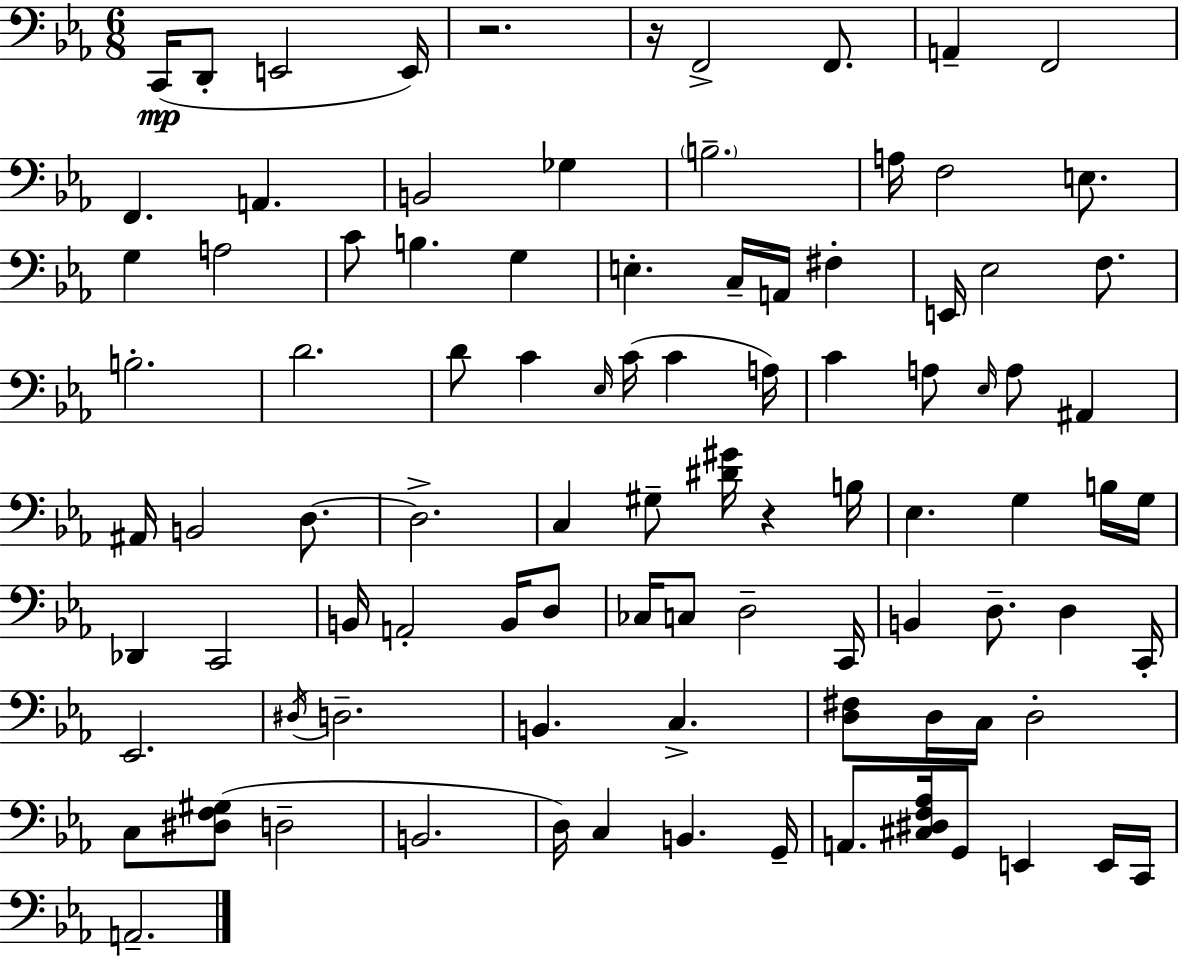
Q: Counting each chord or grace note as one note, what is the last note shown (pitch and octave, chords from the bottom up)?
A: A2